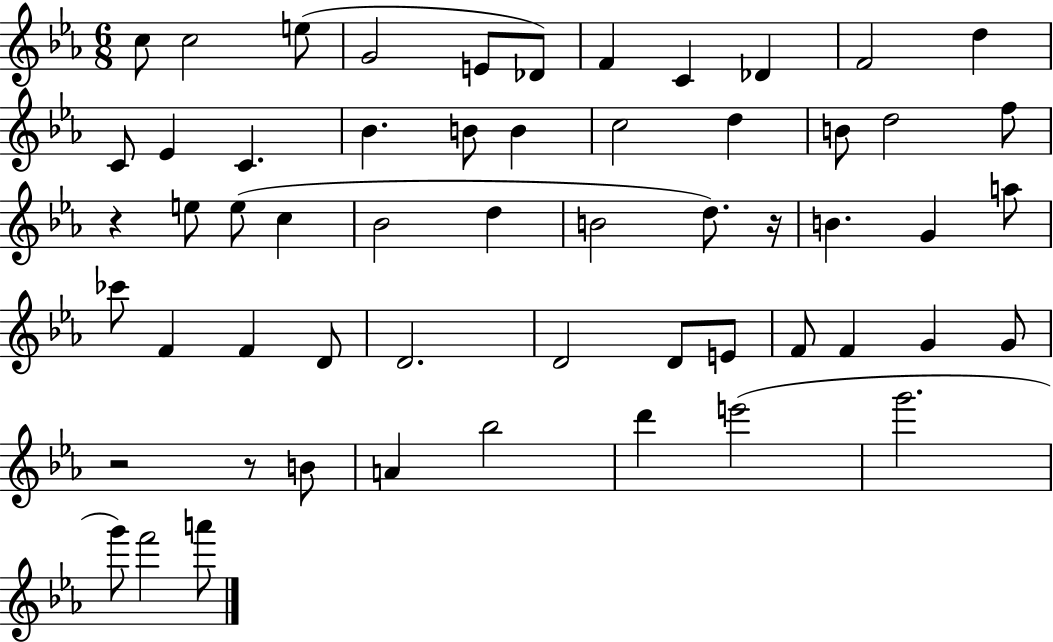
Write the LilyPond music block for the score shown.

{
  \clef treble
  \numericTimeSignature
  \time 6/8
  \key ees \major
  c''8 c''2 e''8( | g'2 e'8 des'8) | f'4 c'4 des'4 | f'2 d''4 | \break c'8 ees'4 c'4. | bes'4. b'8 b'4 | c''2 d''4 | b'8 d''2 f''8 | \break r4 e''8 e''8( c''4 | bes'2 d''4 | b'2 d''8.) r16 | b'4. g'4 a''8 | \break ces'''8 f'4 f'4 d'8 | d'2. | d'2 d'8 e'8 | f'8 f'4 g'4 g'8 | \break r2 r8 b'8 | a'4 bes''2 | d'''4 e'''2( | g'''2. | \break g'''8) f'''2 a'''8 | \bar "|."
}